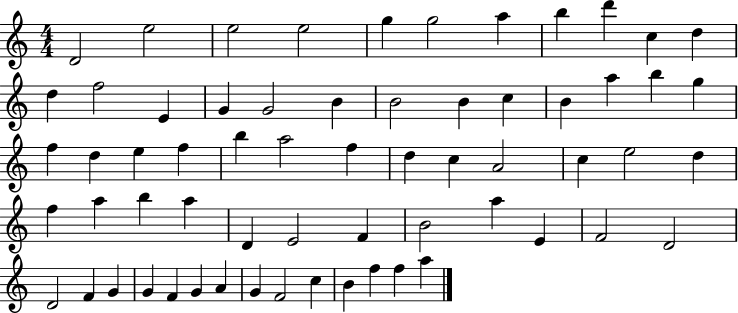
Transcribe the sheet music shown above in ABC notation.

X:1
T:
M:4/4
L:1/8
K:C
D4 e4 | e4 e4 | g2 g4 a2 | b2 d'2 c2 d2 |
d2 f4 E2 | G2 G4 B2 | B4 B2 c2 | B2 a2 b2 g2 |
f2 d2 e2 f2 | b2 a4 f2 | d2 c2 A4 | c2 e4 d2 |
f2 a2 b2 a2 | D2 E4 F2 | B4 a2 E2 | F4 D4 |
D4 F2 G2 | G2 F2 G2 A2 | G2 F4 c2 | B2 f2 f2 a2 |]